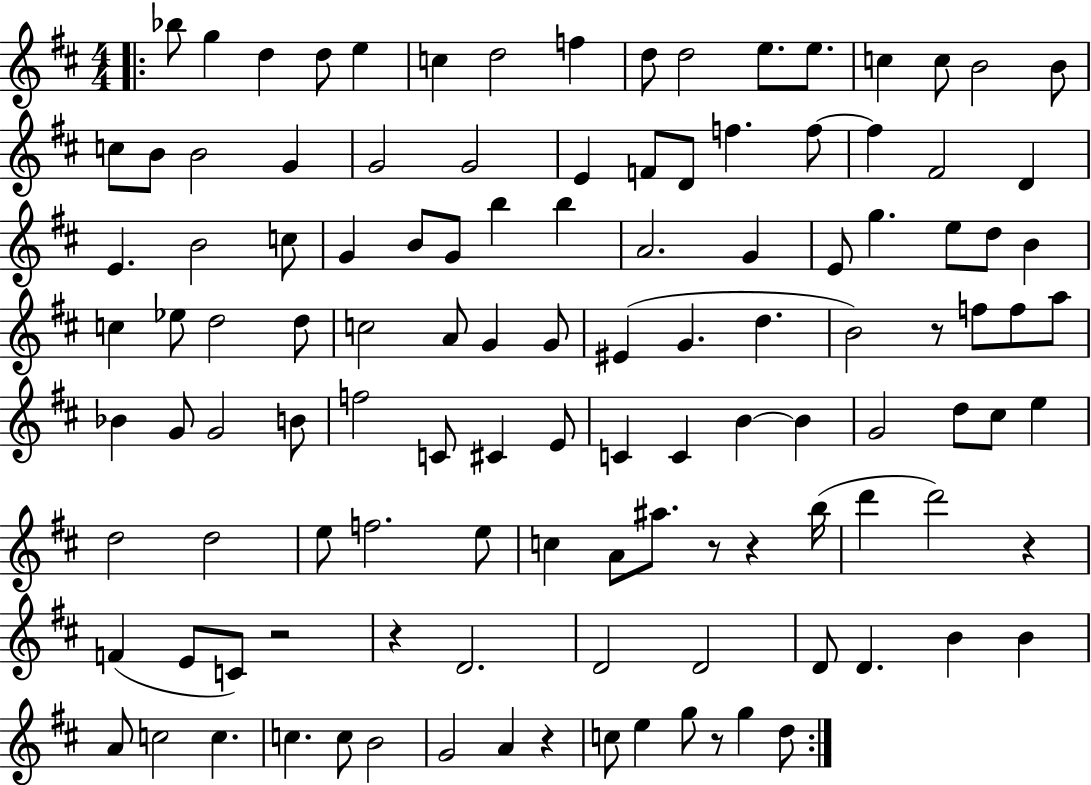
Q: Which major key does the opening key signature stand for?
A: D major